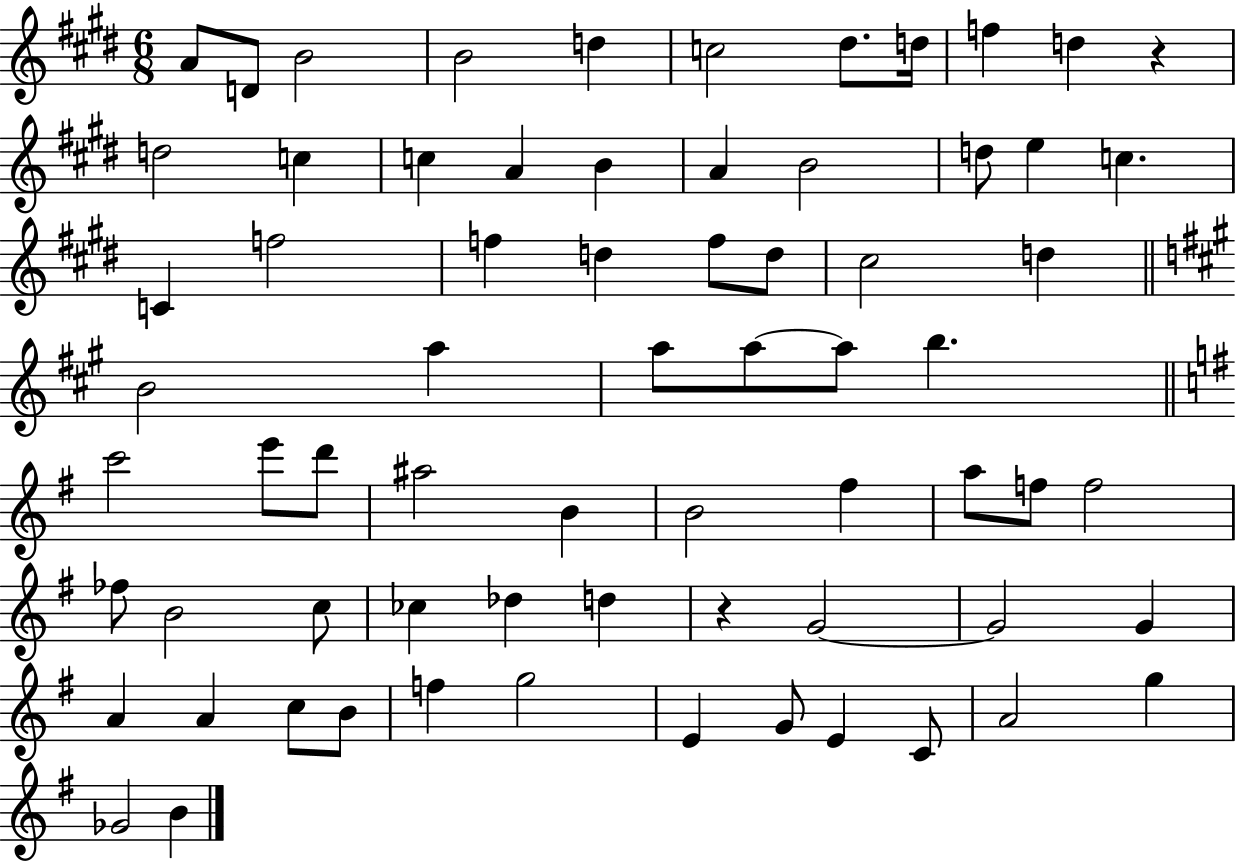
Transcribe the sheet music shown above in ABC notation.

X:1
T:
M:6/8
L:1/8
K:E
A =D B4 | B4 =d2 | =c4 d3/2 =d/2 | =f2 =d2 z2 |
=d4 =c2 | =c2 A2 B2 | A2 B4 | =d e2 =c3 |
=C2 =f4 | =f2 =d2 =f =d | c4 =d2 ||
K:A
B4 a2 | a a- a b3 ||
K:Em
c'4 e' d' | ^a4 B2 | B4 f2 | a =f =f4 |
_f B4 c | _c2 _d2 =d2 | z2 G4- | G4 G2 |
A2 A2 c B | =f2 g4 | E2 G E2 C | A4 g2 |
_G4 B2 |]